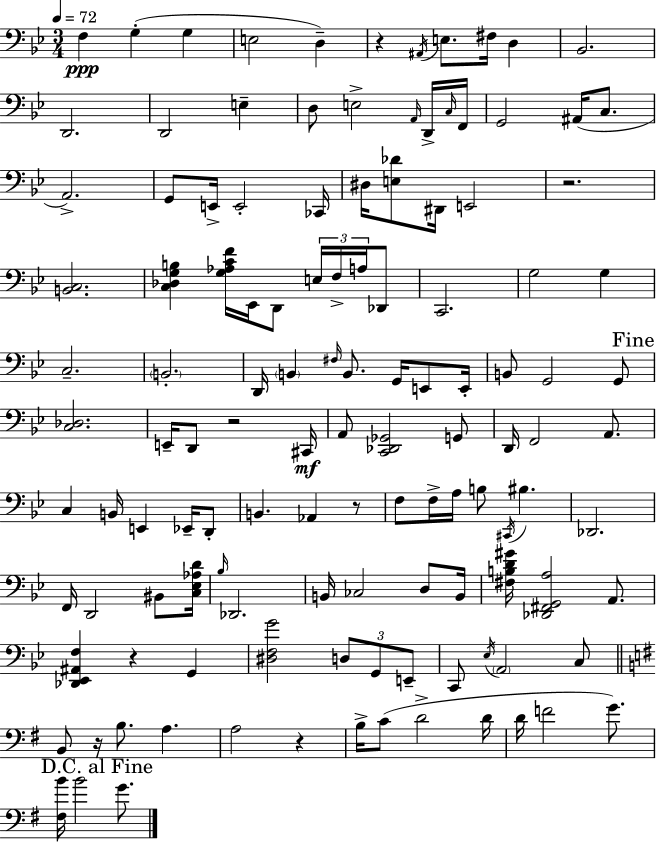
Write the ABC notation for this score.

X:1
T:
M:3/4
L:1/8
Q:1/4=72
K:Bb clef=bass
!ppp!F,2 (.G,2 G,2 | =E,4 !tenuto!D,2) | z2 {/^A,,/2} =E,3/2 ^F,/2 D,2 | B,,6 |
D,,6 | D,,4 !tenuto!=E,2 | D, !accent!=E,4 {A,,/2} !accent!D,,/2 {C,/2} F,,/2 | G,,4 (^A,,/2 C,3/2 |
!accent!A,,6) | G,, !accent!=E,,/2 .=E,,4 _C,,/2 | ^D,/2 [=E,_D] ^D,,/2 =E,,4 | z6 |
[=B,,C,]6 | [C,_D,G,=B,]2 [G,_A,CF]/2 E,,/2 =D,, (3=E,/2 !accent!F,/2 =A,/2 _D,, | C,,6 | G,4 G,2 |
!tenuto!C,6 | .=B,,6 | D,,/2 =B,,2 {^F,/2} =B,,3/2 G,,/2 =E,, .=E,,/2 | =B,, G,,4 G,, "^Fine"|
[C,_D,]6 | !tenuto!=E,,/2 D,, z4 !mf!^C,,/2 | A,, [C,,_D,,_G,,]4 =G,, | D,,/2 F,,4 A,,3/2 |
C,2 =B,,/2 =E,,2 !tenuto!_E,,/2 .D,, | =B,,3 _A,,2 z | F, !accent!F,/2 A,/2 =B, {/^C,,/2} ^B,3 | _D,,6 |
F,,/2 D,,4 ^B,, [C,E,_A,D]/2 | {B,/2} _D,,6 | =B,,/2 _C,4 D, =B,,/2 | [^F,=B,D^G]/2 [_D,,^F,,=G,,A,]4 A,,3/2 |
[_D,,E,,^A,,F,]2 z2 G,,2 | [^D,F,G]4 (3=D, G,, !tenuto!=E,, | C,, {/E,/2} A,,4 C, ||
K:G clef=bass
B,, z/2 B,3/2 A,3 | A,4 z2 | !accent!B,/2 (C !accent!D4 D/2 | D/2 =F4 G3/2) |
[F,B]/2 B4 G3/2 "^D.C. al Fine"|]